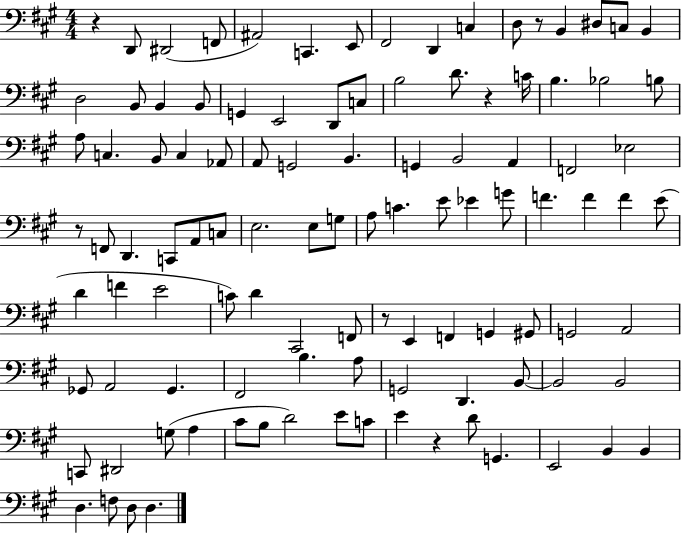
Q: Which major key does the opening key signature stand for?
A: A major